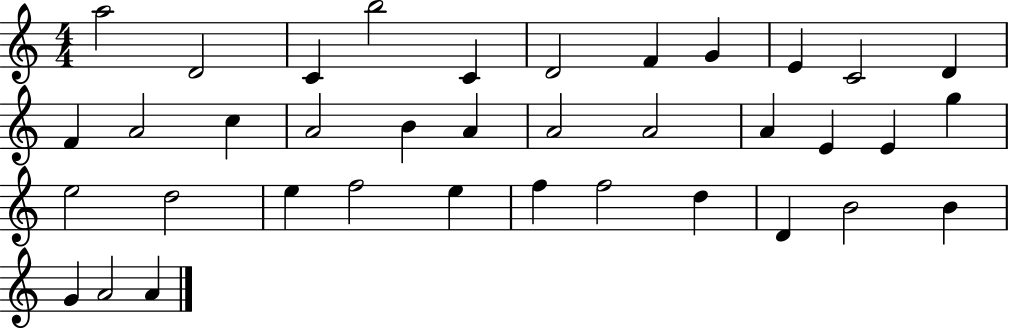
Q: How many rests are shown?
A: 0